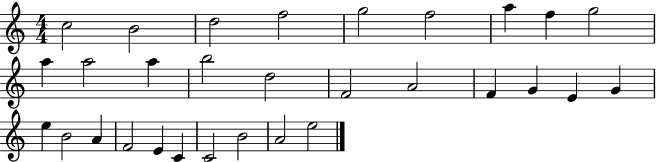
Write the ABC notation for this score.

X:1
T:
M:4/4
L:1/8
K:C
c4 B4 | d4 f4 | g4 f4 | a2 f2 g4 |
a2 a4 a2 | b4 d4 | F4 A4 | F2 G2 E2 G2 |
e2 B4 A2 | F4 E2 C2 | C4 B4 | A4 e4 |]